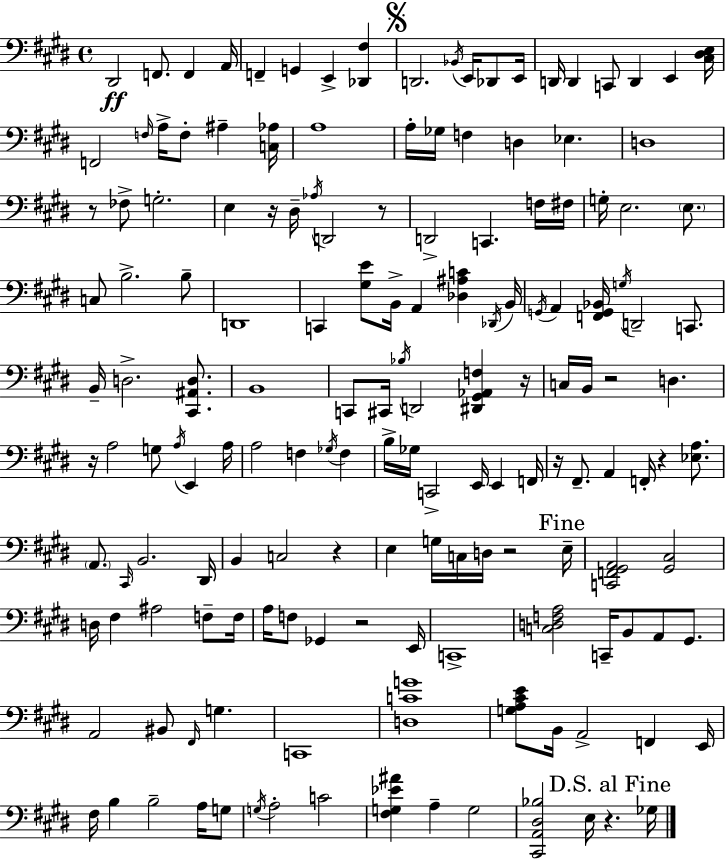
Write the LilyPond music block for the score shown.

{
  \clef bass
  \time 4/4
  \defaultTimeSignature
  \key e \major
  dis,2\ff f,8. f,4 a,16 | f,4-- g,4 e,4-> <des, fis>4 | \mark \markup { \musicglyph "scripts.segno" } d,2. \acciaccatura { bes,16 } e,16 des,8 e,16 | d,16 d,4 c,8 d,4 e,4 <cis dis e>16 | \break f,2 \grace { f16 } a16-> f8-. ais4-- <c aes>16 | a1 | a16-. ges16 f4 d4 ees4. | d1 | \break r8 fes8-> g2.-. | e4 r16 dis16-- \acciaccatura { aes16 } d,2 r8 | d,2-> c,4. f16 fis16 | g16-. e2. \parenthesize e8. | \break c8 b2.-> b8-- | d,1 | c,4 <gis e'>8 b,16-> a,4 <des ais c'>4 \acciaccatura { des,16 } b,16 | \acciaccatura { g,16 } a,4 <f, g, bes,>16 \acciaccatura { g16 } d,2-- c,8. | \break b,16-- d2.-> <cis, ais, d>8. | b,1 | c,8 cis,16 \acciaccatura { bes16 } d,2 <dis, gis, aes, f>4 r16 | c16 b,16 r2 d4. | \break r16 a2 g8 \acciaccatura { a16 } e,4 a16 | a2 f4 \acciaccatura { ges16 } f4 | b16-> ges16 c,2-> e,16 e,4 f,16 | r16 fis,8.-- a,4 f,16-. r4 <ees a>8. | \break \parenthesize a,8. \grace { cis,16 } b,2. dis,16 | b,4 c2 r4 | e4 g16 c16 d16 r2 e16-- | \once \override Score.RehearsalMark.break-visibility = #begin-of-line-invisible \once \override Score.RehearsalMark.self-alignment-X = #RIGHT \mark "Fine" <c, f, gis, a,>2 <gis, cis>2 | \break d16 fis4 ais2 f8-- f16 | a16 f8 ges,4 r2 e,16 | c,1-> | <c d f a>2 c,16-- b,8 a,8 gis,8. | \break a,2 bis,8 \grace { fis,16 } g4. | c,1 | <d c' g'>1 | <g a cis' e'>8 b,16 a,2-> f,4 e,16 | \break fis16 b4 b2-- a16 g8 | \acciaccatura { g16 } a2-. c'2 | <fis g ees' ais'>4 a4-- g2 | <cis, a, dis bes>2 e16 r4. ges16 | \break \once \override Score.RehearsalMark.break-visibility = #begin-of-line-invisible \once \override Score.RehearsalMark.self-alignment-X = #RIGHT \mark "D.S. al Fine" \bar "|."
}